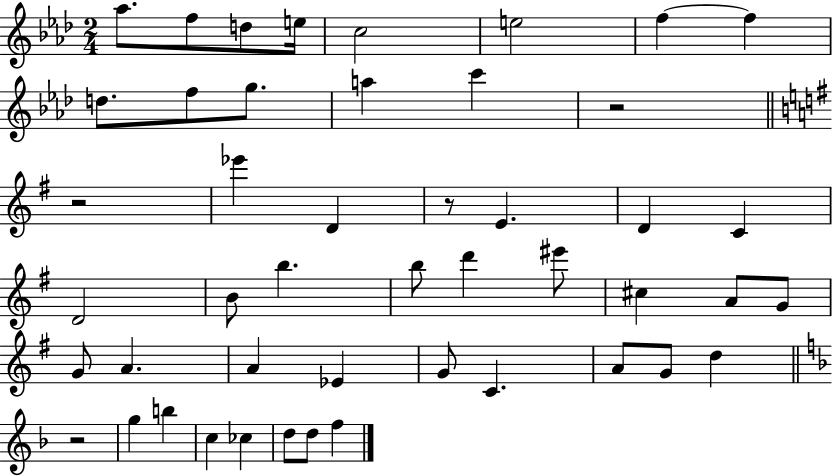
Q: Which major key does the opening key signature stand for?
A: Ab major